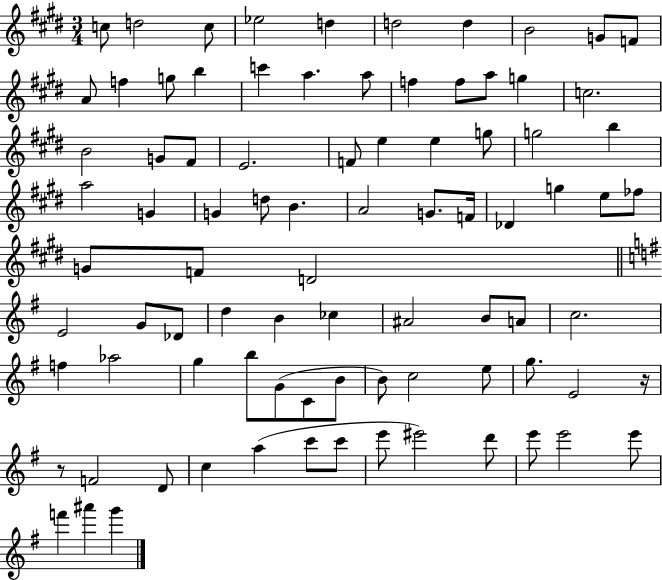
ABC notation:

X:1
T:
M:3/4
L:1/8
K:E
=c =d4 =c | _e4 =d2 | =d4 =d2 | B4 =G =F |
A =f2 =g b2 | =c'2 a3 a | =f2 =f a =g2 | =c6 |
B4 =G F | E6 | =F e2 e2 =g | =g4 b2 |
a4 =G2 | =G2 =d B3 | A4 =G3/2 =F/2 | _D2 =g2 e _f |
=G =F =D4 ||
K:Em
E4 G _D | d2 B2 _c2 | ^A4 B =A | c6 |
=f2 _a4 | g2 b (G C B | B) c4 e | g3/2 E4 z/2 |
z =F4 D | c2 (a2 c' c' | e' ^e'4) d' | e' e'4 e' |
=f'2 ^a'2 g'2 |]